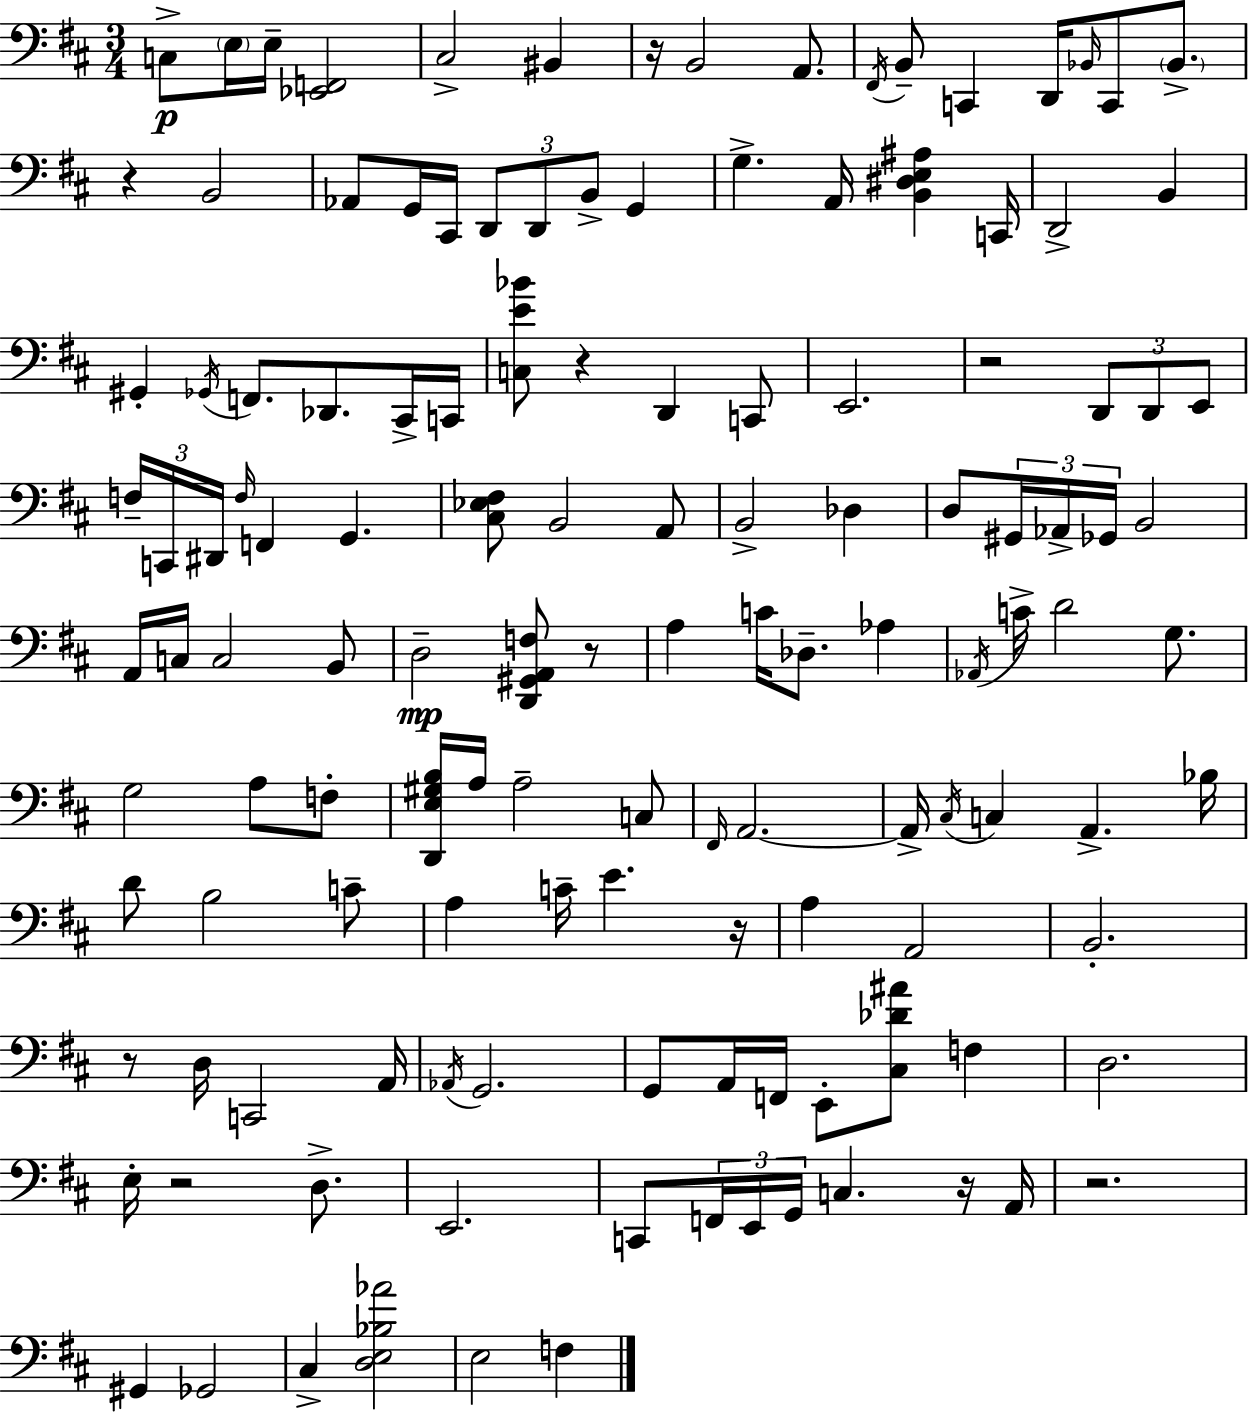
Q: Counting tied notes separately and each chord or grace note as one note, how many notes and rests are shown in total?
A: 132